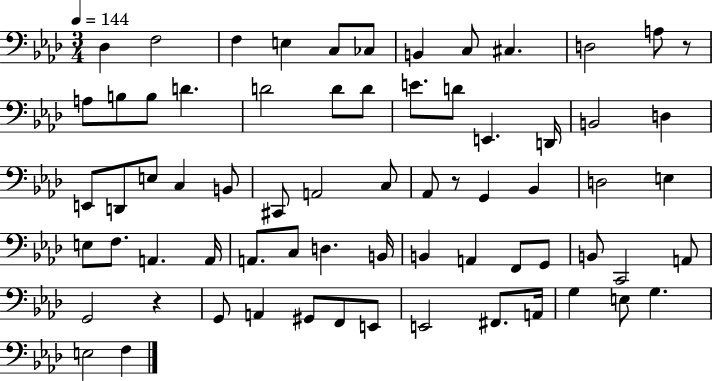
{
  \clef bass
  \numericTimeSignature
  \time 3/4
  \key aes \major
  \tempo 4 = 144
  des4 f2 | f4 e4 c8 ces8 | b,4 c8 cis4. | d2 a8 r8 | \break a8 b8 b8 d'4. | d'2 d'8 d'8 | e'8. d'8 e,4. d,16 | b,2 d4 | \break e,8 d,8 e8 c4 b,8 | cis,8 a,2 c8 | aes,8 r8 g,4 bes,4 | d2 e4 | \break e8 f8. a,4. a,16 | a,8. c8 d4. b,16 | b,4 a,4 f,8 g,8 | b,8 c,2 a,8 | \break g,2 r4 | g,8 a,4 gis,8 f,8 e,8 | e,2 fis,8. a,16 | g4 e8 g4. | \break e2 f4 | \bar "|."
}